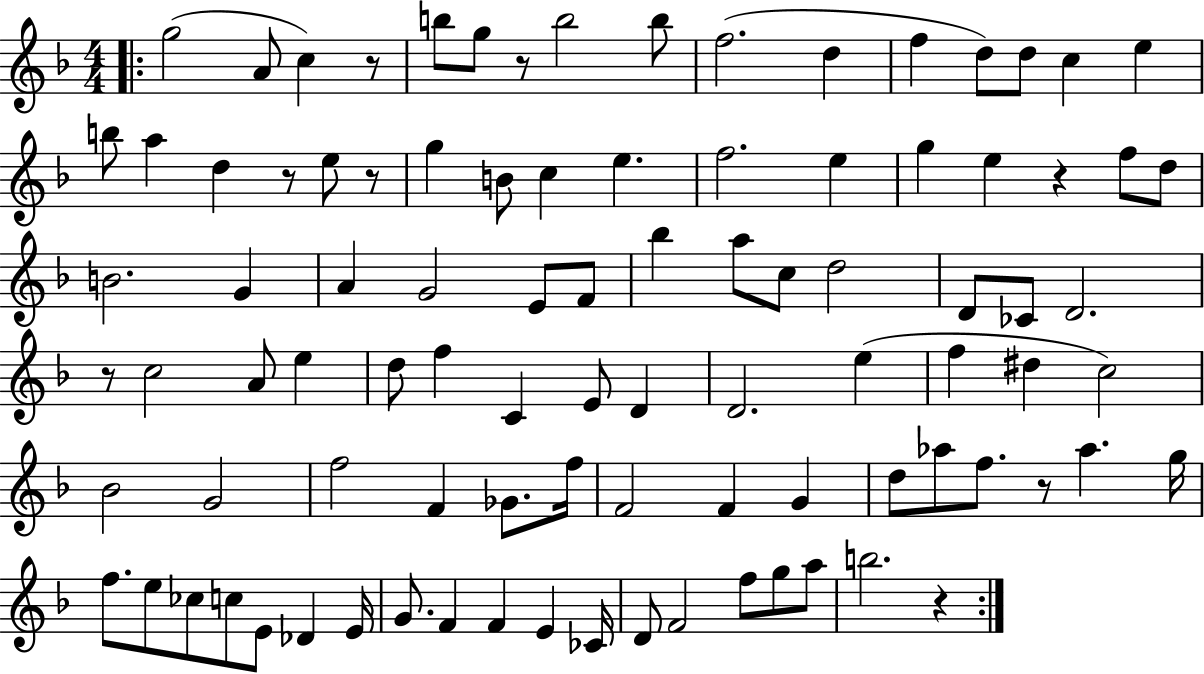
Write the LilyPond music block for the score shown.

{
  \clef treble
  \numericTimeSignature
  \time 4/4
  \key f \major
  \repeat volta 2 { \bar ".|:" g''2( a'8 c''4) r8 | b''8 g''8 r8 b''2 b''8 | f''2.( d''4 | f''4 d''8) d''8 c''4 e''4 | \break b''8 a''4 d''4 r8 e''8 r8 | g''4 b'8 c''4 e''4. | f''2. e''4 | g''4 e''4 r4 f''8 d''8 | \break b'2. g'4 | a'4 g'2 e'8 f'8 | bes''4 a''8 c''8 d''2 | d'8 ces'8 d'2. | \break r8 c''2 a'8 e''4 | d''8 f''4 c'4 e'8 d'4 | d'2. e''4( | f''4 dis''4 c''2) | \break bes'2 g'2 | f''2 f'4 ges'8. f''16 | f'2 f'4 g'4 | d''8 aes''8 f''8. r8 aes''4. g''16 | \break f''8. e''8 ces''8 c''8 e'8 des'4 e'16 | g'8. f'4 f'4 e'4 ces'16 | d'8 f'2 f''8 g''8 a''8 | b''2. r4 | \break }
}